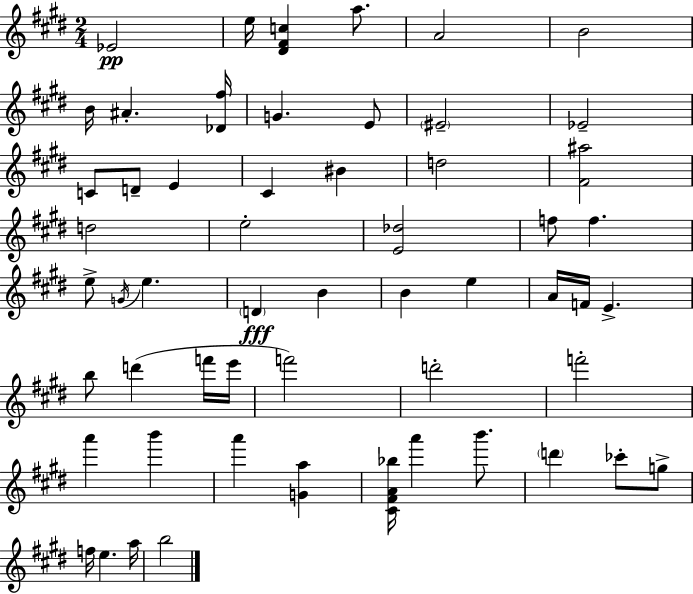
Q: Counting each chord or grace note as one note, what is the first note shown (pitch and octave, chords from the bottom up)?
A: Eb4